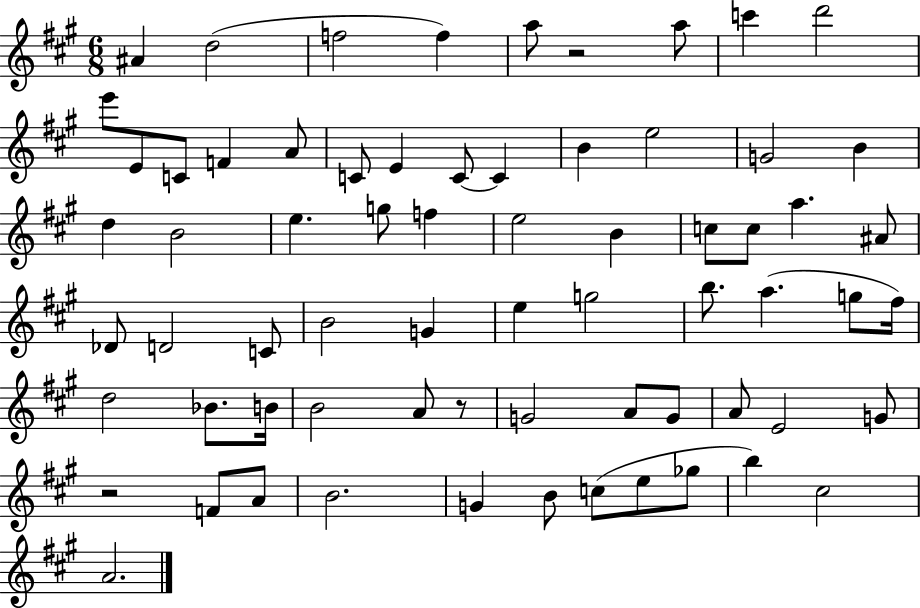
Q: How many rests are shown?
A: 3